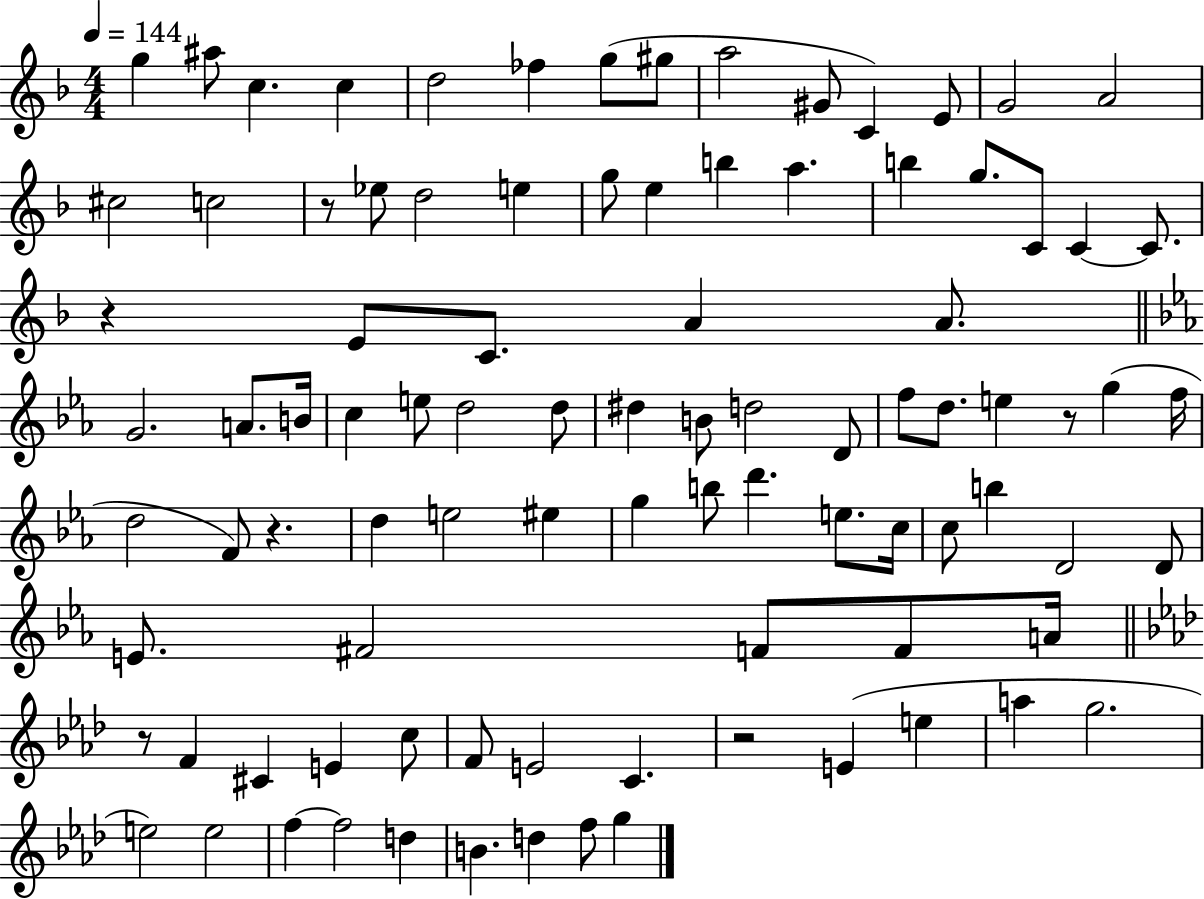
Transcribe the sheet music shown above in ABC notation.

X:1
T:
M:4/4
L:1/8
Q:1/4=144
K:F
g2 ^a c3 c2 | d4 _f2 (g ^g | a4 ^G C2) E | G4 A4 |
^c4 =c4 | z _e d4 =e2 | g e2 =b2 a3 | =b2 g3/2 C C2- C3/2 |
z2 E C3/2 A2 A3/2 ||
K:Eb
G6 =A3/2 =B/2 | c2 =e d4 d | ^d2 =B =d4 =D | f d3/2 =e2 z (g2 f/2 |
d4 F) z3 | d2 =e4 ^e2 | g2 =b d'3 =e3/2 c/2 | c =b2 D4 D |
=E3/2 ^F4 =F =F =A/2 ||
K:Ab
z F2 ^C2 =E2 =c | F =E4 C3 | z4 (=E2 =e2 | =a2 g6 |
=e4) =e4 | f2- f4 =d2 | =B3 =d2 f g2 |]